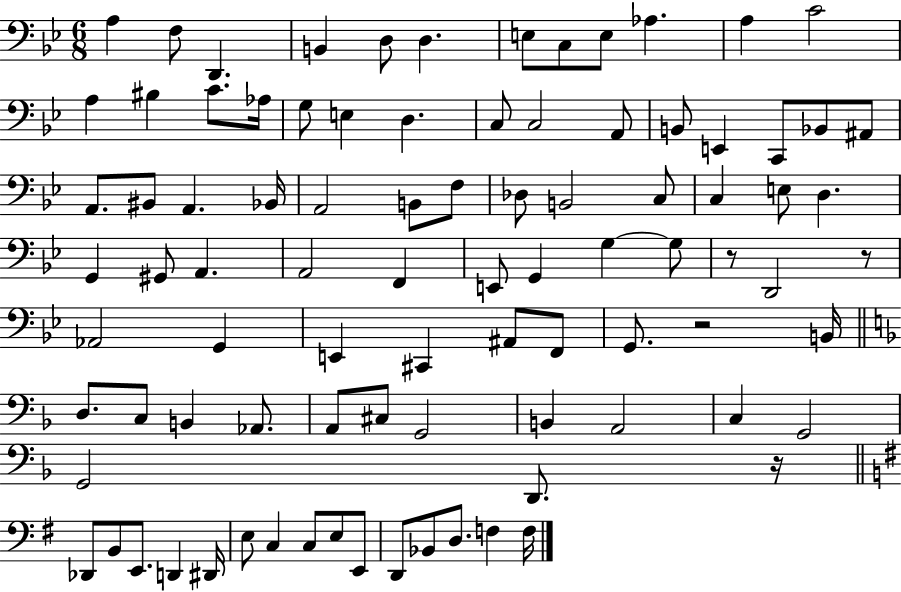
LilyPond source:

{
  \clef bass
  \numericTimeSignature
  \time 6/8
  \key bes \major
  a4 f8 d,4. | b,4 d8 d4. | e8 c8 e8 aes4. | a4 c'2 | \break a4 bis4 c'8. aes16 | g8 e4 d4. | c8 c2 a,8 | b,8 e,4 c,8 bes,8 ais,8 | \break a,8. bis,8 a,4. bes,16 | a,2 b,8 f8 | des8 b,2 c8 | c4 e8 d4. | \break g,4 gis,8 a,4. | a,2 f,4 | e,8 g,4 g4~ g8 | r8 d,2 r8 | \break aes,2 g,4 | e,4 cis,4 ais,8 f,8 | g,8. r2 b,16 | \bar "||" \break \key d \minor d8. c8 b,4 aes,8. | a,8 cis8 g,2 | b,4 a,2 | c4 g,2 | \break g,2 d,8. r16 | \bar "||" \break \key g \major des,8 b,8 e,8. d,4 dis,16 | e8 c4 c8 e8 e,8 | d,8 bes,8 d8. f4 f16 | \bar "|."
}